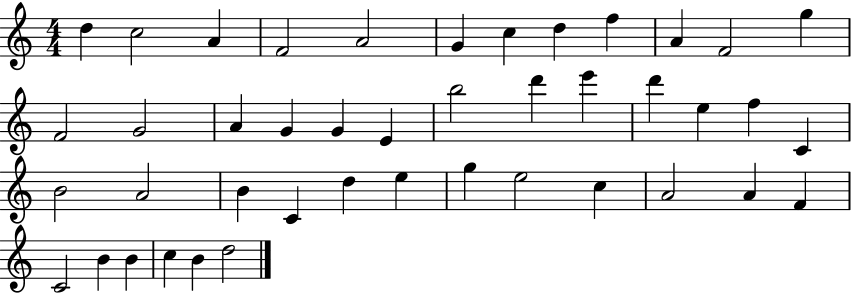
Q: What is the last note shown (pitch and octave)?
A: D5